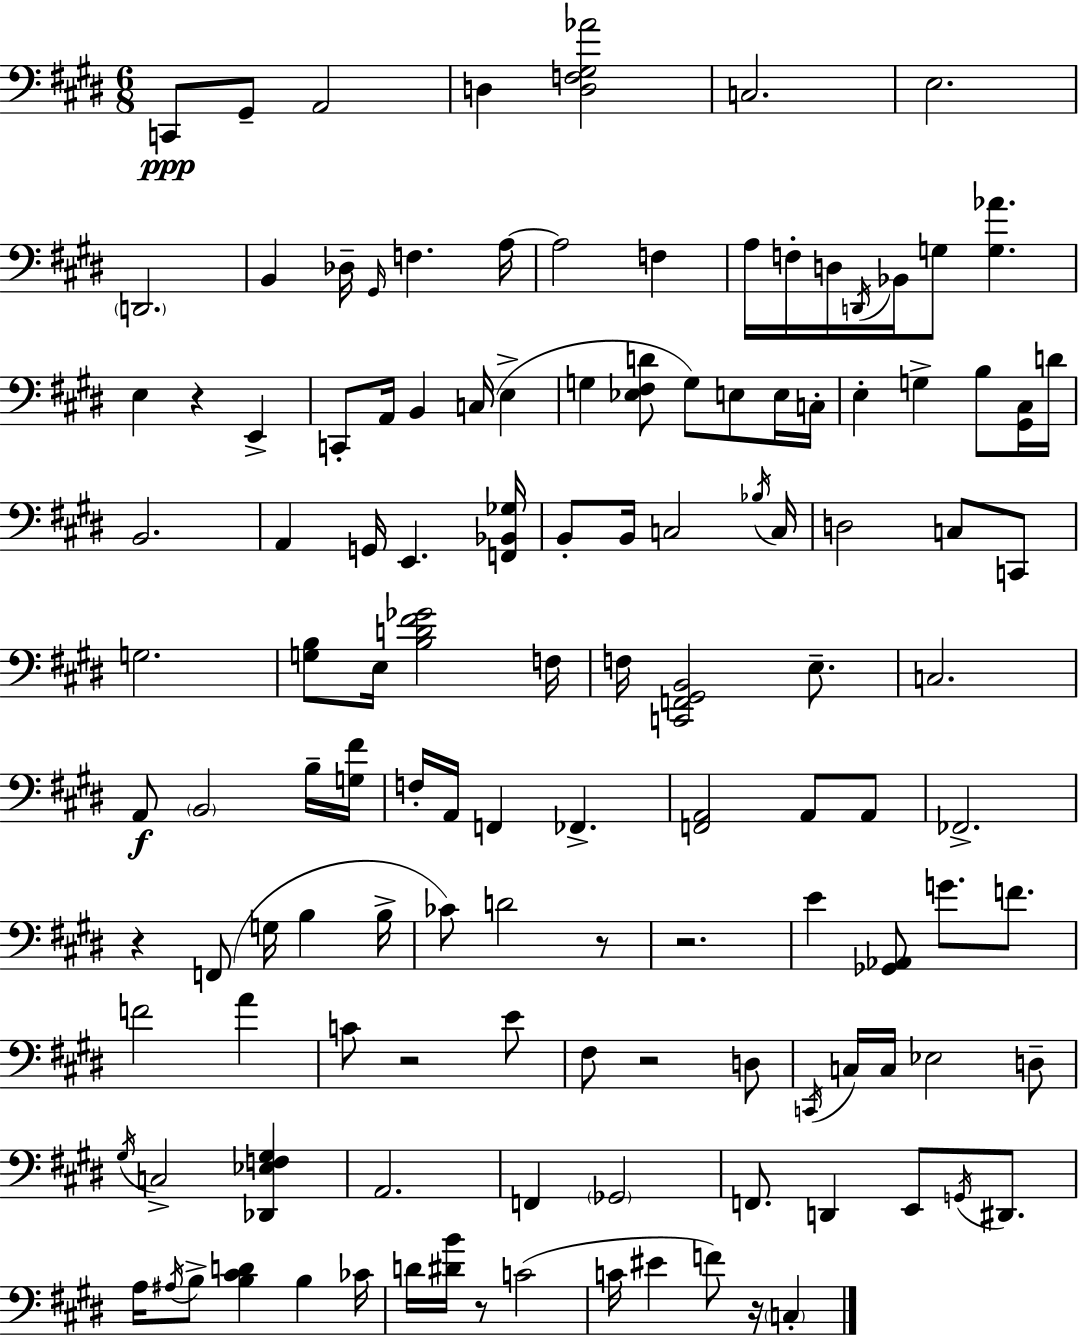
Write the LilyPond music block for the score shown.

{
  \clef bass
  \numericTimeSignature
  \time 6/8
  \key e \major
  c,8\ppp gis,8-- a,2 | d4 <d f gis aes'>2 | c2. | e2. | \break \parenthesize d,2. | b,4 des16-- \grace { gis,16 } f4. a16~ | a2 f4 | a16 f16-. d16 \acciaccatura { d,16 } bes,16 g8 <g aes'>4. | \break e4 r4 e,4-> | c,8-. a,16 b,4 c16( e4-> | g4 <ees fis d'>8 g8) e8 e16 c16-. | e4-. g4-> b8 <gis, cis>16 d'16 | \break b,2. | a,4 g,16 e,4. <f, bes, ges>16 | b,8-. b,16 c2 \acciaccatura { bes16 } c16 | d2 c8 c,8 | \break g2. | <g b>8 e16 <b d' fis' ges'>2 f16 | f16 <c, f, gis, b,>2 e8.-- | c2. | \break a,8\f \parenthesize b,2 b16-- <g fis'>16 | f16-. a,16 f,4 fes,4.-> | <f, a,>2 a,8 a,8 | fes,2.-> | \break r4 f,8( g16 b4 b16-> | ces'8) d'2 r8 | r2. | e'4 <ges, aes,>8 g'8. f'8. | \break f'2 a'4 | c'8 r2 e'8 | fis8 r2 d8 | \acciaccatura { c,16 } c16 c16 ees2 d8-- | \break \acciaccatura { gis16 } c2-> <des, ees f gis>4 | a,2. | f,4 \parenthesize ges,2 | f,8. d,4 e,8 \acciaccatura { g,16 } dis,8. | \break a16 \acciaccatura { ais16 } b8-> <b cis' d'>4 b4 ces'16 | d'16 <dis' b'>16 r8 c'2( | c'16 eis'4 f'8) r16 \parenthesize c4-. | \bar "|."
}